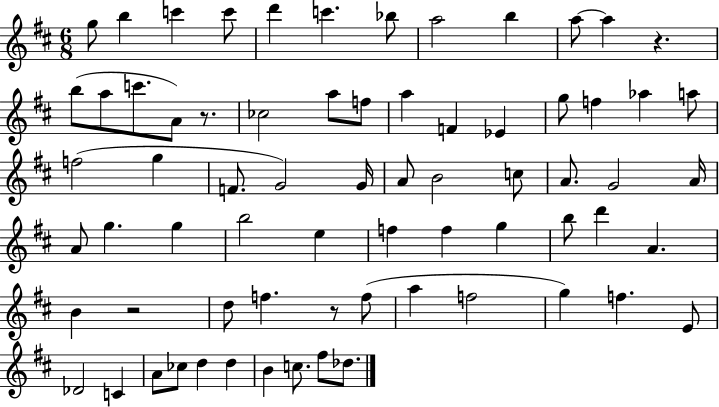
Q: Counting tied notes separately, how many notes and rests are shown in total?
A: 70